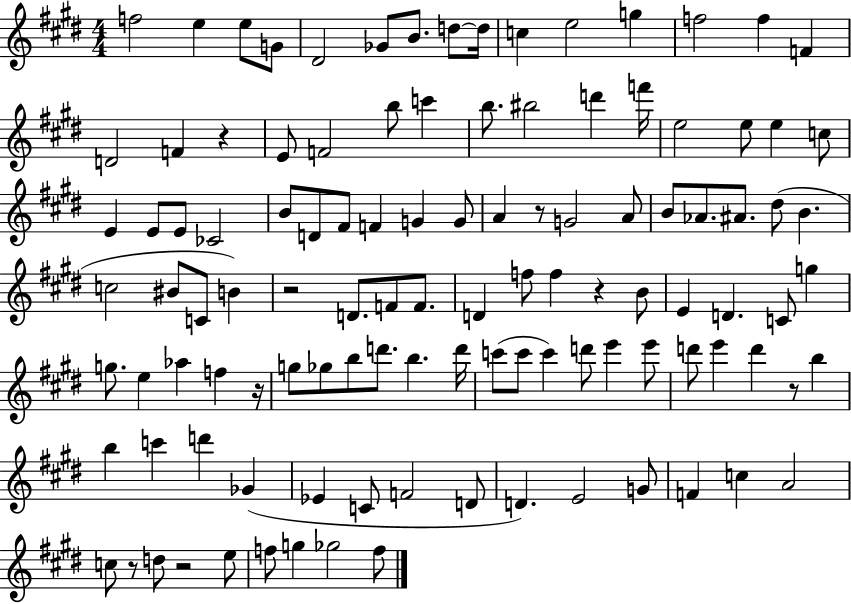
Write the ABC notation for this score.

X:1
T:
M:4/4
L:1/8
K:E
=f4 e2 e =G | D4 _G B3/2 =d- =d/2 | =c2 e4 =g2 | =f4 =f2 =F2 |
=D4 =F2 z2 | E =F4 b =c'2 | b3/2 ^b4 =d'2 =f'/2 | e4 e e2 =c |
E2 E E _C4 | B =D F =F2 =G2 =G | A2 z =G4 A | B _A3/2 ^A3/2 (d B3 |
=c4 ^B =C =B2) | z4 =D3/2 =F =F3/2 | =D2 =f =f2 z2 B | E2 =D3 =C =g2 |
=g3/2 e2 _a2 =f2 z/2 | =g _g b =d'3/2 b3 =d'/2 | (=c' =c' =c'2) =d' e'2 e' | =d' e'2 =d'2 z b2 |
b2 =c'2 =d'2 (_G2 | _E2 =C =F4 =D | =D3) E4 =G | =F2 =c2 A4 |
=c z =d z4 e | =f =g2 _g4 =f |]